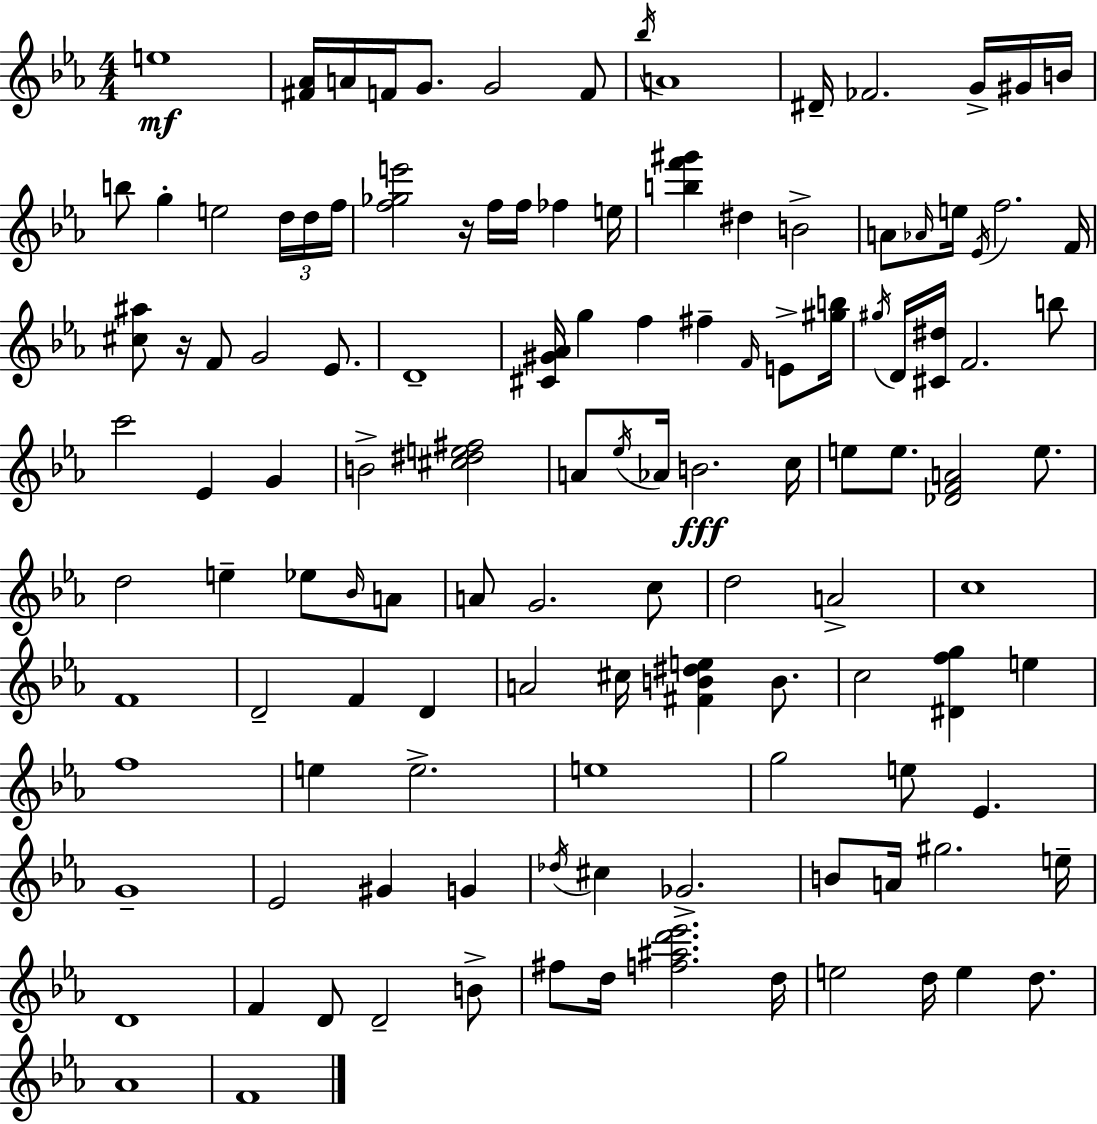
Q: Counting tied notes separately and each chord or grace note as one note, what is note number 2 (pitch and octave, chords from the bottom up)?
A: [F#4,Ab4]